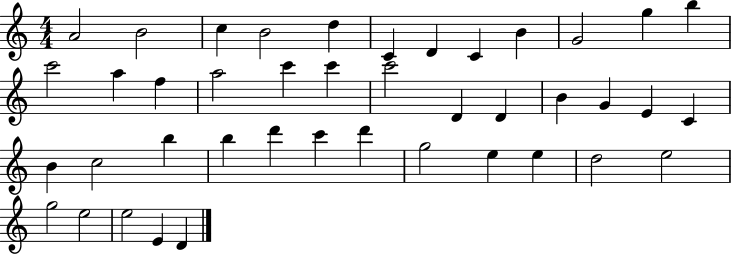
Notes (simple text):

A4/h B4/h C5/q B4/h D5/q C4/q D4/q C4/q B4/q G4/h G5/q B5/q C6/h A5/q F5/q A5/h C6/q C6/q C6/h D4/q D4/q B4/q G4/q E4/q C4/q B4/q C5/h B5/q B5/q D6/q C6/q D6/q G5/h E5/q E5/q D5/h E5/h G5/h E5/h E5/h E4/q D4/q